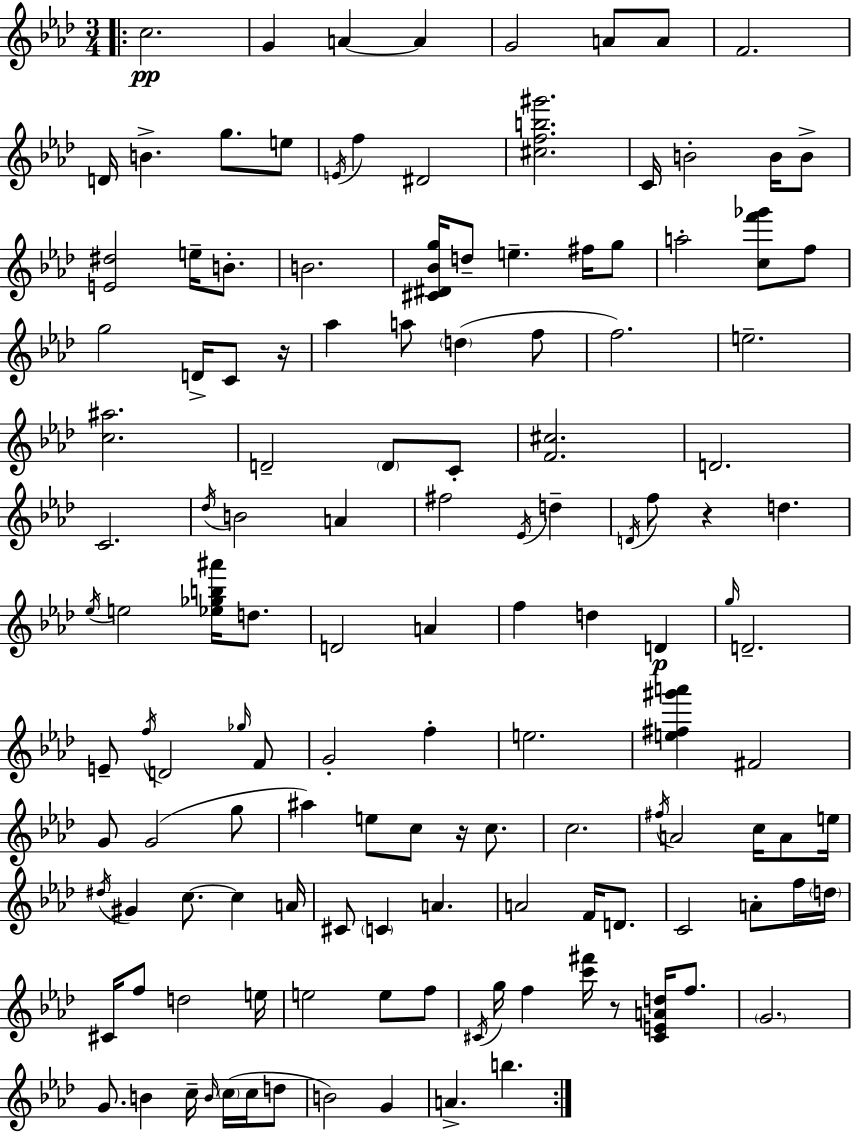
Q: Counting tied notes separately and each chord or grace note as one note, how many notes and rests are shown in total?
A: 135